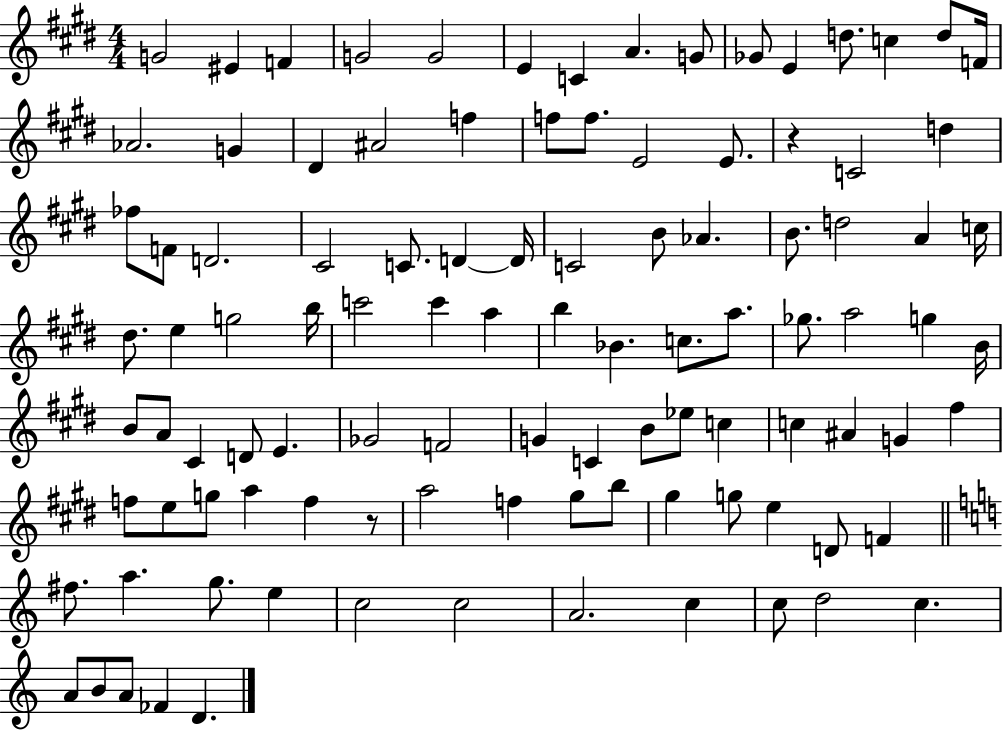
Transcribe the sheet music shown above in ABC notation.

X:1
T:
M:4/4
L:1/8
K:E
=G4 ^E2 =F2 | =G4 =G4 | E2 =C2 A3 =G | _G E2 =d3/2 =c2 =d =F/2 |
_A6 =G2 | D2 ^A4 =f2 | =f =f3/2 E4 E3/2 | z2 =C4 =d2 |
_f =F =D6 | C4 =C3/2 =D2- =D/2 | =C4 B _A3 | B3/2 =d4 A2 =c/2 |
d3/2 e2 =g4 b/2 | =c'4 =c'2 a2 | b2 _B3 =c3/2 a3/2 | _g3/2 a4 =g2 B/2 |
B A C2 =D E3 | _G4 =F4 | =G2 =C2 B _e =c2 | =c2 ^A2 =G2 f2 |
=f e =g a2 =f2 z | a4 =f2 g b | g2 =g e2 =D =F2 ||
K:C
^f3/2 a3 g3/2 e2 | c4 c4 | A6 c2 | c d4 c3 |
A B A _F2 D3 |]